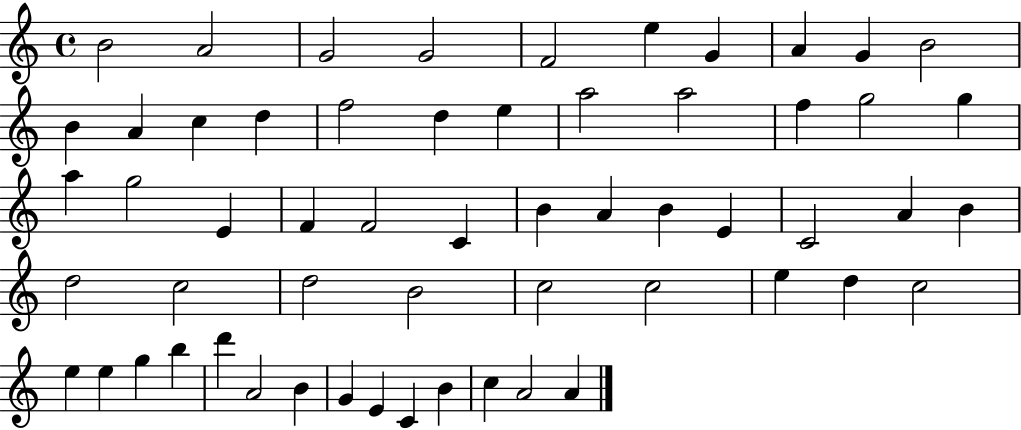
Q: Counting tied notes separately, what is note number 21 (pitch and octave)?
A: G5